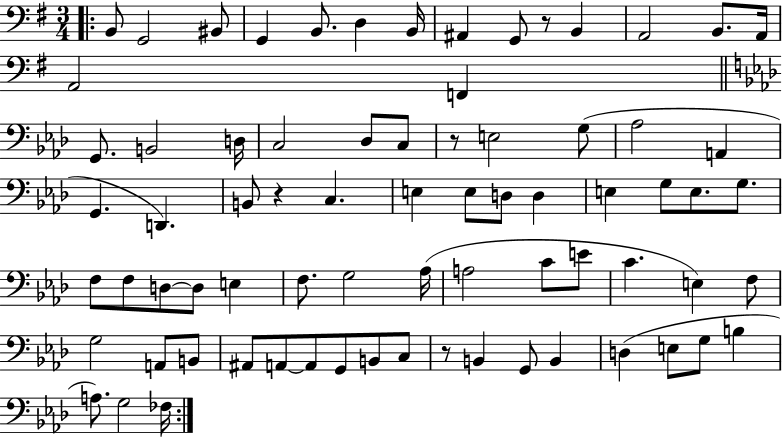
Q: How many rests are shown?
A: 4